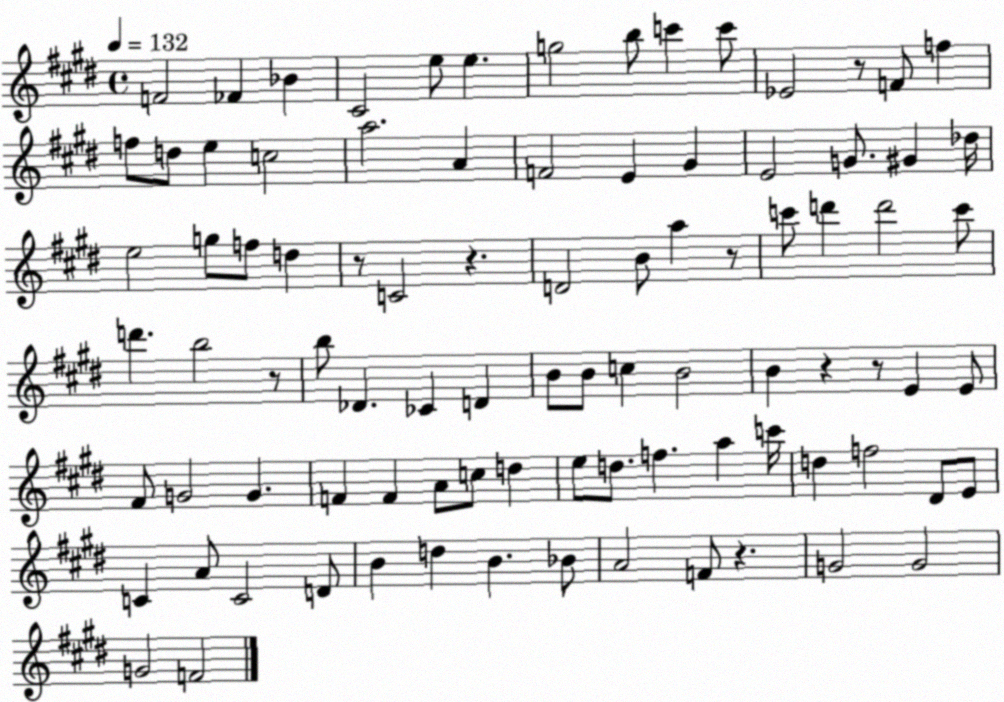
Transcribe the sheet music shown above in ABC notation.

X:1
T:
M:C
L:1/8
Q:1/4=132
K:E
=F4 _F2 _B2 | C4 e e3 | =g4 b =c'2 =c' | _E4 z =F =f2 |
=f =d e2 =c4 | a6 A2 | =F4 E2 G2 | E4 =G3/2 ^G2 _d/2 |
e4 =g =f =d2 | z =C4 z3 | =D4 B a2 z | =c' =d'2 =d'4 =c' |
=d'3 b4 z | b _D3 _C2 =D2 | B B =c2 B4 | B2 z2 z E2 E |
F =G4 =G3 | =F2 =F2 A =c =d2 | e =d3/2 =f3 a2 =c'/2 | =d2 =f4 ^D E |
=C2 A =C4 =D | B2 =d2 B3 _B | A4 =F z3 | =G4 =G4 |
=G4 =F4 |]